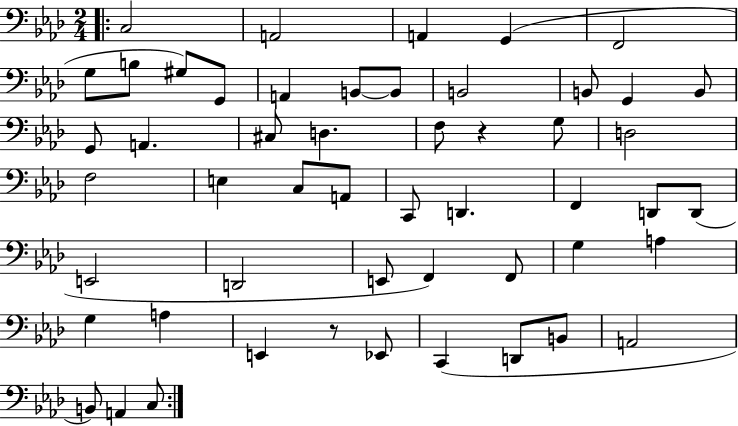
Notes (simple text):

C3/h A2/h A2/q G2/q F2/h G3/e B3/e G#3/e G2/e A2/q B2/e B2/e B2/h B2/e G2/q B2/e G2/e A2/q. C#3/e D3/q. F3/e R/q G3/e D3/h F3/h E3/q C3/e A2/e C2/e D2/q. F2/q D2/e D2/e E2/h D2/h E2/e F2/q F2/e G3/q A3/q G3/q A3/q E2/q R/e Eb2/e C2/q D2/e B2/e A2/h B2/e A2/q C3/e